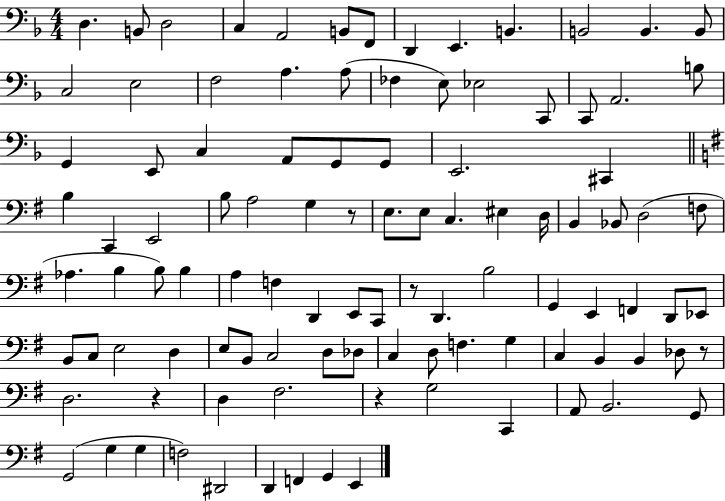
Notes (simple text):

D3/q. B2/e D3/h C3/q A2/h B2/e F2/e D2/q E2/q. B2/q. B2/h B2/q. B2/e C3/h E3/h F3/h A3/q. A3/e Fb3/q E3/e Eb3/h C2/e C2/e A2/h. B3/e G2/q E2/e C3/q A2/e G2/e G2/e E2/h. C#2/q B3/q C2/q E2/h B3/e A3/h G3/q R/e E3/e. E3/e C3/q. E#3/q D3/s B2/q Bb2/e D3/h F3/e Ab3/q. B3/q B3/e B3/q A3/q F3/q D2/q E2/e C2/e R/e D2/q. B3/h G2/q E2/q F2/q D2/e Eb2/e B2/e C3/e E3/h D3/q E3/e B2/e C3/h D3/e Db3/e C3/q D3/e F3/q. G3/q C3/q B2/q B2/q Db3/e R/e D3/h. R/q D3/q F#3/h. R/q G3/h C2/q A2/e B2/h. G2/e G2/h G3/q G3/q F3/h D#2/h D2/q F2/q G2/q E2/q